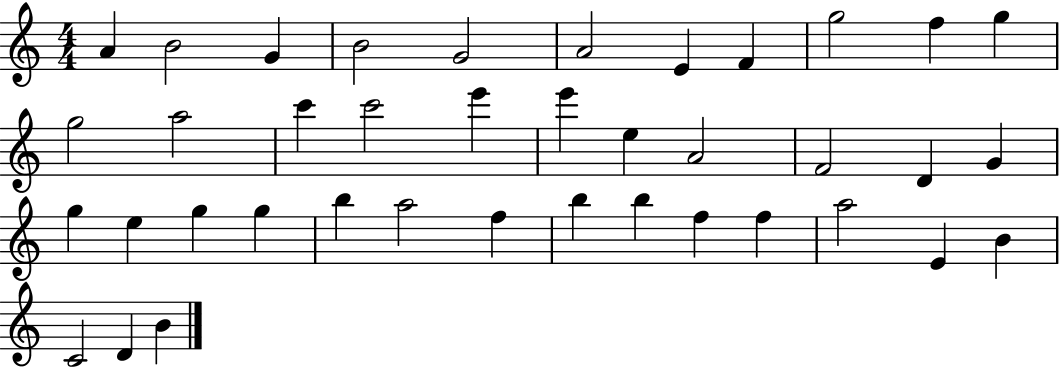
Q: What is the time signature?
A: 4/4